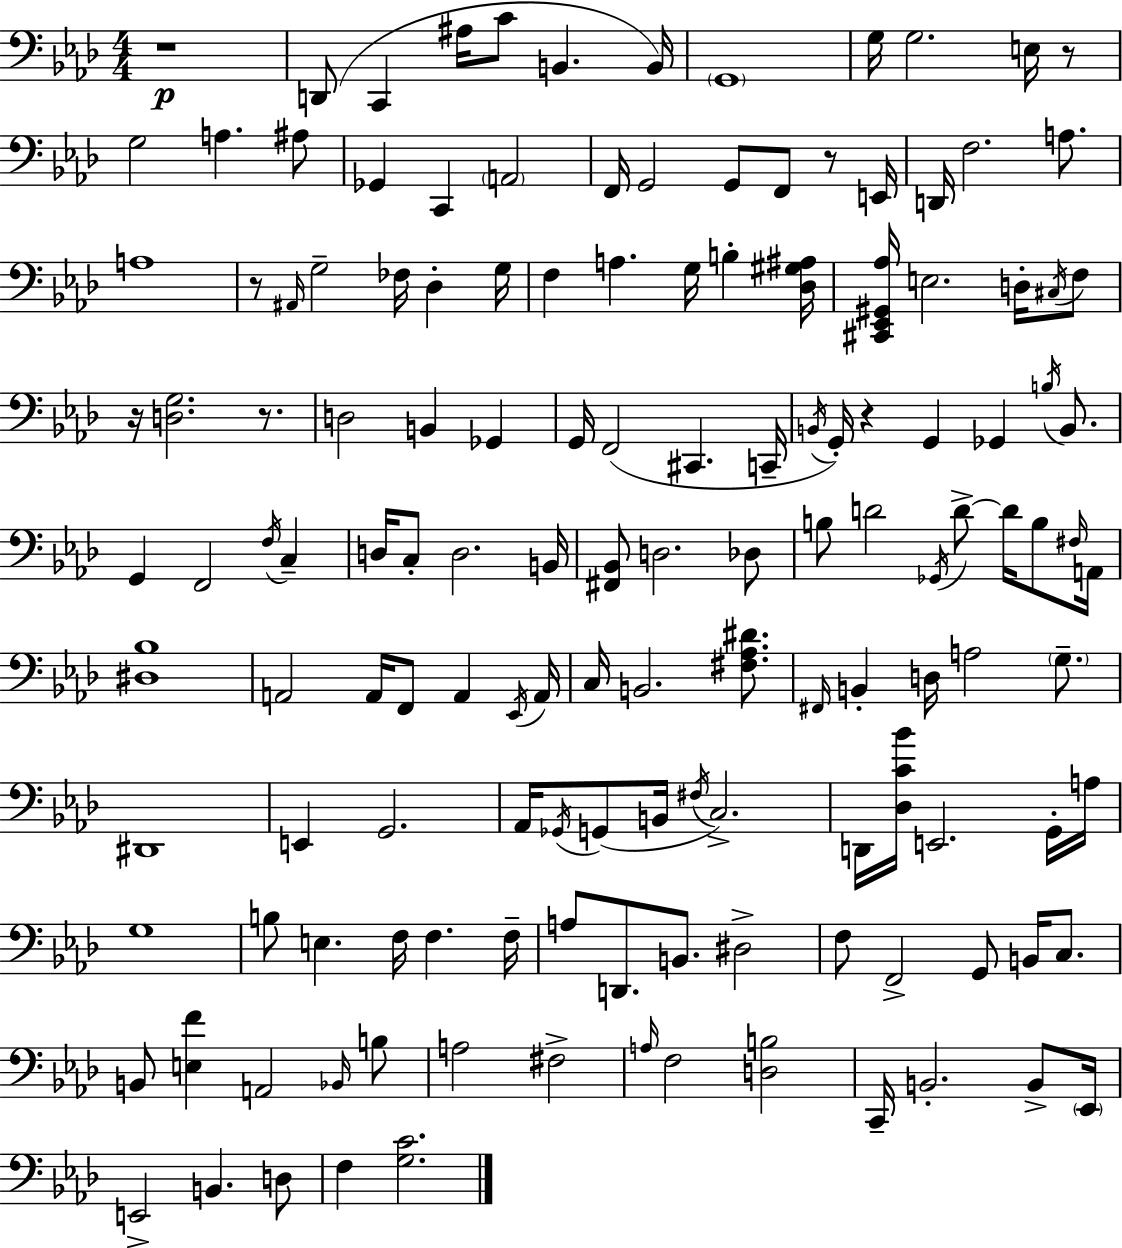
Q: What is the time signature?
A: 4/4